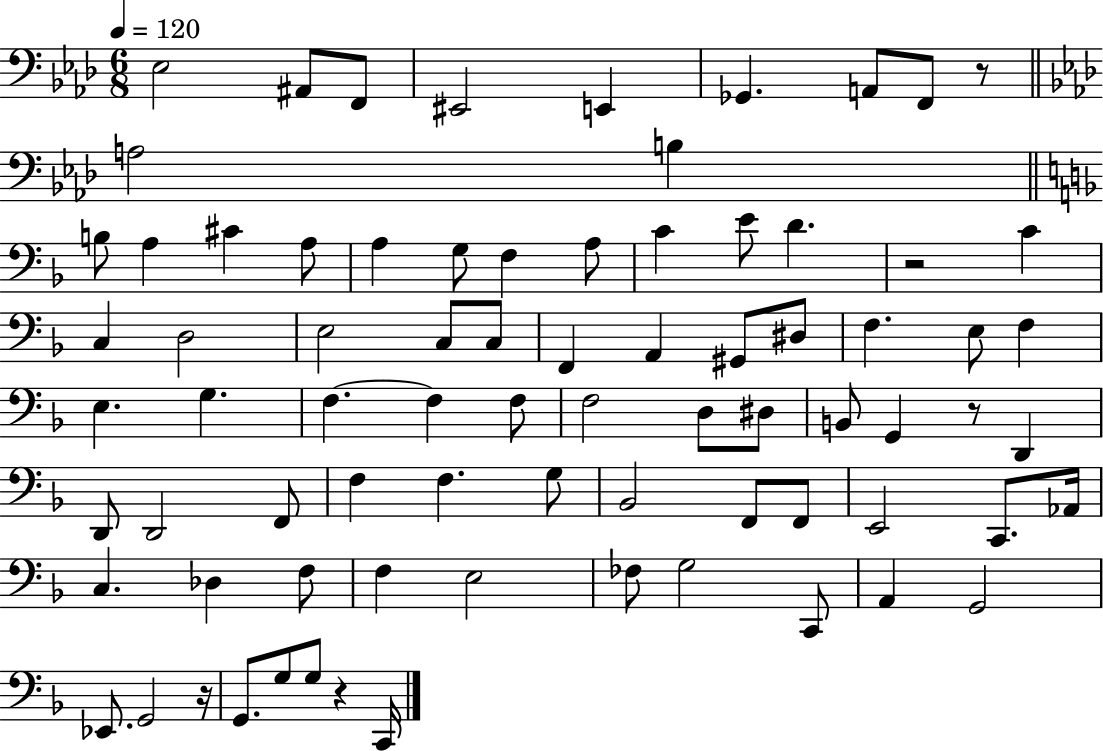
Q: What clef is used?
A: bass